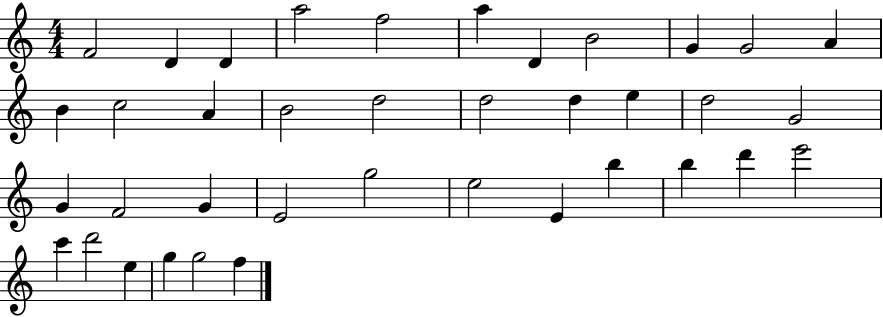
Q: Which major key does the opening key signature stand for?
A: C major